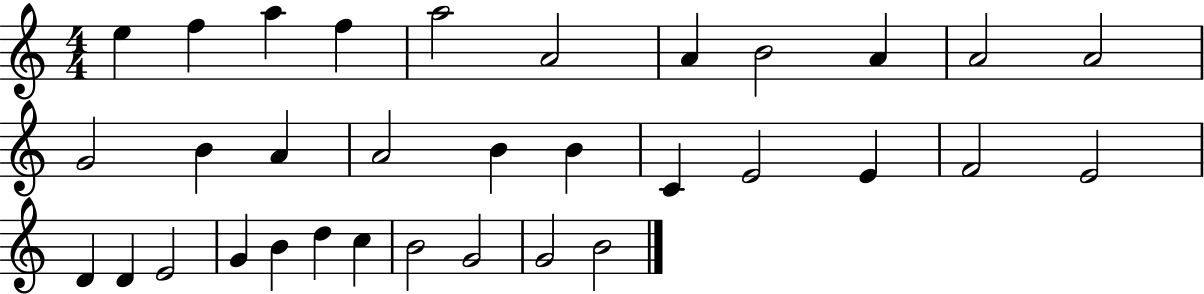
E5/q F5/q A5/q F5/q A5/h A4/h A4/q B4/h A4/q A4/h A4/h G4/h B4/q A4/q A4/h B4/q B4/q C4/q E4/h E4/q F4/h E4/h D4/q D4/q E4/h G4/q B4/q D5/q C5/q B4/h G4/h G4/h B4/h